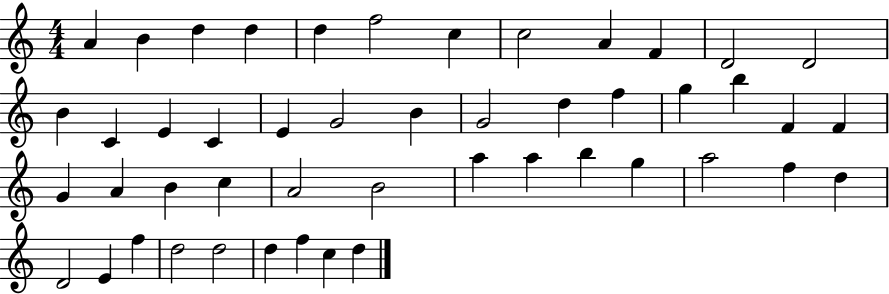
A4/q B4/q D5/q D5/q D5/q F5/h C5/q C5/h A4/q F4/q D4/h D4/h B4/q C4/q E4/q C4/q E4/q G4/h B4/q G4/h D5/q F5/q G5/q B5/q F4/q F4/q G4/q A4/q B4/q C5/q A4/h B4/h A5/q A5/q B5/q G5/q A5/h F5/q D5/q D4/h E4/q F5/q D5/h D5/h D5/q F5/q C5/q D5/q